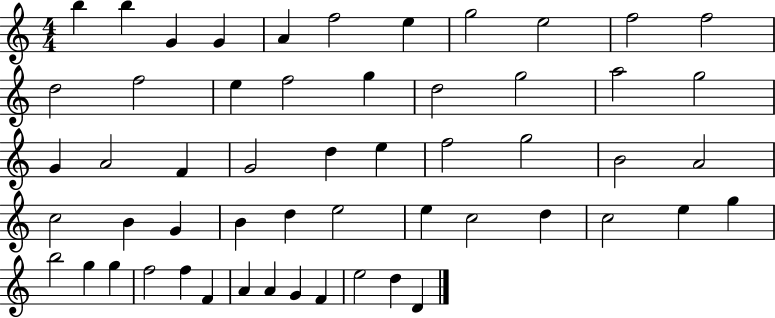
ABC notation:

X:1
T:
M:4/4
L:1/8
K:C
b2 b2 G2 G2 | A2 f4 e2 | g4 e4 | f4 f4 |
d4 f4 | e2 f4 g2 | d4 g4 | a4 g4 |
G2 A4 F2 | G4 d2 e2 | f4 g4 | B4 A4 |
c4 B2 G2 | B2 d2 e4 | e2 c4 d2 | c4 e2 g2 |
b4 g2 g2 | f4 f2 F2 | A2 A2 G2 F2 | e4 d2 D2 |]